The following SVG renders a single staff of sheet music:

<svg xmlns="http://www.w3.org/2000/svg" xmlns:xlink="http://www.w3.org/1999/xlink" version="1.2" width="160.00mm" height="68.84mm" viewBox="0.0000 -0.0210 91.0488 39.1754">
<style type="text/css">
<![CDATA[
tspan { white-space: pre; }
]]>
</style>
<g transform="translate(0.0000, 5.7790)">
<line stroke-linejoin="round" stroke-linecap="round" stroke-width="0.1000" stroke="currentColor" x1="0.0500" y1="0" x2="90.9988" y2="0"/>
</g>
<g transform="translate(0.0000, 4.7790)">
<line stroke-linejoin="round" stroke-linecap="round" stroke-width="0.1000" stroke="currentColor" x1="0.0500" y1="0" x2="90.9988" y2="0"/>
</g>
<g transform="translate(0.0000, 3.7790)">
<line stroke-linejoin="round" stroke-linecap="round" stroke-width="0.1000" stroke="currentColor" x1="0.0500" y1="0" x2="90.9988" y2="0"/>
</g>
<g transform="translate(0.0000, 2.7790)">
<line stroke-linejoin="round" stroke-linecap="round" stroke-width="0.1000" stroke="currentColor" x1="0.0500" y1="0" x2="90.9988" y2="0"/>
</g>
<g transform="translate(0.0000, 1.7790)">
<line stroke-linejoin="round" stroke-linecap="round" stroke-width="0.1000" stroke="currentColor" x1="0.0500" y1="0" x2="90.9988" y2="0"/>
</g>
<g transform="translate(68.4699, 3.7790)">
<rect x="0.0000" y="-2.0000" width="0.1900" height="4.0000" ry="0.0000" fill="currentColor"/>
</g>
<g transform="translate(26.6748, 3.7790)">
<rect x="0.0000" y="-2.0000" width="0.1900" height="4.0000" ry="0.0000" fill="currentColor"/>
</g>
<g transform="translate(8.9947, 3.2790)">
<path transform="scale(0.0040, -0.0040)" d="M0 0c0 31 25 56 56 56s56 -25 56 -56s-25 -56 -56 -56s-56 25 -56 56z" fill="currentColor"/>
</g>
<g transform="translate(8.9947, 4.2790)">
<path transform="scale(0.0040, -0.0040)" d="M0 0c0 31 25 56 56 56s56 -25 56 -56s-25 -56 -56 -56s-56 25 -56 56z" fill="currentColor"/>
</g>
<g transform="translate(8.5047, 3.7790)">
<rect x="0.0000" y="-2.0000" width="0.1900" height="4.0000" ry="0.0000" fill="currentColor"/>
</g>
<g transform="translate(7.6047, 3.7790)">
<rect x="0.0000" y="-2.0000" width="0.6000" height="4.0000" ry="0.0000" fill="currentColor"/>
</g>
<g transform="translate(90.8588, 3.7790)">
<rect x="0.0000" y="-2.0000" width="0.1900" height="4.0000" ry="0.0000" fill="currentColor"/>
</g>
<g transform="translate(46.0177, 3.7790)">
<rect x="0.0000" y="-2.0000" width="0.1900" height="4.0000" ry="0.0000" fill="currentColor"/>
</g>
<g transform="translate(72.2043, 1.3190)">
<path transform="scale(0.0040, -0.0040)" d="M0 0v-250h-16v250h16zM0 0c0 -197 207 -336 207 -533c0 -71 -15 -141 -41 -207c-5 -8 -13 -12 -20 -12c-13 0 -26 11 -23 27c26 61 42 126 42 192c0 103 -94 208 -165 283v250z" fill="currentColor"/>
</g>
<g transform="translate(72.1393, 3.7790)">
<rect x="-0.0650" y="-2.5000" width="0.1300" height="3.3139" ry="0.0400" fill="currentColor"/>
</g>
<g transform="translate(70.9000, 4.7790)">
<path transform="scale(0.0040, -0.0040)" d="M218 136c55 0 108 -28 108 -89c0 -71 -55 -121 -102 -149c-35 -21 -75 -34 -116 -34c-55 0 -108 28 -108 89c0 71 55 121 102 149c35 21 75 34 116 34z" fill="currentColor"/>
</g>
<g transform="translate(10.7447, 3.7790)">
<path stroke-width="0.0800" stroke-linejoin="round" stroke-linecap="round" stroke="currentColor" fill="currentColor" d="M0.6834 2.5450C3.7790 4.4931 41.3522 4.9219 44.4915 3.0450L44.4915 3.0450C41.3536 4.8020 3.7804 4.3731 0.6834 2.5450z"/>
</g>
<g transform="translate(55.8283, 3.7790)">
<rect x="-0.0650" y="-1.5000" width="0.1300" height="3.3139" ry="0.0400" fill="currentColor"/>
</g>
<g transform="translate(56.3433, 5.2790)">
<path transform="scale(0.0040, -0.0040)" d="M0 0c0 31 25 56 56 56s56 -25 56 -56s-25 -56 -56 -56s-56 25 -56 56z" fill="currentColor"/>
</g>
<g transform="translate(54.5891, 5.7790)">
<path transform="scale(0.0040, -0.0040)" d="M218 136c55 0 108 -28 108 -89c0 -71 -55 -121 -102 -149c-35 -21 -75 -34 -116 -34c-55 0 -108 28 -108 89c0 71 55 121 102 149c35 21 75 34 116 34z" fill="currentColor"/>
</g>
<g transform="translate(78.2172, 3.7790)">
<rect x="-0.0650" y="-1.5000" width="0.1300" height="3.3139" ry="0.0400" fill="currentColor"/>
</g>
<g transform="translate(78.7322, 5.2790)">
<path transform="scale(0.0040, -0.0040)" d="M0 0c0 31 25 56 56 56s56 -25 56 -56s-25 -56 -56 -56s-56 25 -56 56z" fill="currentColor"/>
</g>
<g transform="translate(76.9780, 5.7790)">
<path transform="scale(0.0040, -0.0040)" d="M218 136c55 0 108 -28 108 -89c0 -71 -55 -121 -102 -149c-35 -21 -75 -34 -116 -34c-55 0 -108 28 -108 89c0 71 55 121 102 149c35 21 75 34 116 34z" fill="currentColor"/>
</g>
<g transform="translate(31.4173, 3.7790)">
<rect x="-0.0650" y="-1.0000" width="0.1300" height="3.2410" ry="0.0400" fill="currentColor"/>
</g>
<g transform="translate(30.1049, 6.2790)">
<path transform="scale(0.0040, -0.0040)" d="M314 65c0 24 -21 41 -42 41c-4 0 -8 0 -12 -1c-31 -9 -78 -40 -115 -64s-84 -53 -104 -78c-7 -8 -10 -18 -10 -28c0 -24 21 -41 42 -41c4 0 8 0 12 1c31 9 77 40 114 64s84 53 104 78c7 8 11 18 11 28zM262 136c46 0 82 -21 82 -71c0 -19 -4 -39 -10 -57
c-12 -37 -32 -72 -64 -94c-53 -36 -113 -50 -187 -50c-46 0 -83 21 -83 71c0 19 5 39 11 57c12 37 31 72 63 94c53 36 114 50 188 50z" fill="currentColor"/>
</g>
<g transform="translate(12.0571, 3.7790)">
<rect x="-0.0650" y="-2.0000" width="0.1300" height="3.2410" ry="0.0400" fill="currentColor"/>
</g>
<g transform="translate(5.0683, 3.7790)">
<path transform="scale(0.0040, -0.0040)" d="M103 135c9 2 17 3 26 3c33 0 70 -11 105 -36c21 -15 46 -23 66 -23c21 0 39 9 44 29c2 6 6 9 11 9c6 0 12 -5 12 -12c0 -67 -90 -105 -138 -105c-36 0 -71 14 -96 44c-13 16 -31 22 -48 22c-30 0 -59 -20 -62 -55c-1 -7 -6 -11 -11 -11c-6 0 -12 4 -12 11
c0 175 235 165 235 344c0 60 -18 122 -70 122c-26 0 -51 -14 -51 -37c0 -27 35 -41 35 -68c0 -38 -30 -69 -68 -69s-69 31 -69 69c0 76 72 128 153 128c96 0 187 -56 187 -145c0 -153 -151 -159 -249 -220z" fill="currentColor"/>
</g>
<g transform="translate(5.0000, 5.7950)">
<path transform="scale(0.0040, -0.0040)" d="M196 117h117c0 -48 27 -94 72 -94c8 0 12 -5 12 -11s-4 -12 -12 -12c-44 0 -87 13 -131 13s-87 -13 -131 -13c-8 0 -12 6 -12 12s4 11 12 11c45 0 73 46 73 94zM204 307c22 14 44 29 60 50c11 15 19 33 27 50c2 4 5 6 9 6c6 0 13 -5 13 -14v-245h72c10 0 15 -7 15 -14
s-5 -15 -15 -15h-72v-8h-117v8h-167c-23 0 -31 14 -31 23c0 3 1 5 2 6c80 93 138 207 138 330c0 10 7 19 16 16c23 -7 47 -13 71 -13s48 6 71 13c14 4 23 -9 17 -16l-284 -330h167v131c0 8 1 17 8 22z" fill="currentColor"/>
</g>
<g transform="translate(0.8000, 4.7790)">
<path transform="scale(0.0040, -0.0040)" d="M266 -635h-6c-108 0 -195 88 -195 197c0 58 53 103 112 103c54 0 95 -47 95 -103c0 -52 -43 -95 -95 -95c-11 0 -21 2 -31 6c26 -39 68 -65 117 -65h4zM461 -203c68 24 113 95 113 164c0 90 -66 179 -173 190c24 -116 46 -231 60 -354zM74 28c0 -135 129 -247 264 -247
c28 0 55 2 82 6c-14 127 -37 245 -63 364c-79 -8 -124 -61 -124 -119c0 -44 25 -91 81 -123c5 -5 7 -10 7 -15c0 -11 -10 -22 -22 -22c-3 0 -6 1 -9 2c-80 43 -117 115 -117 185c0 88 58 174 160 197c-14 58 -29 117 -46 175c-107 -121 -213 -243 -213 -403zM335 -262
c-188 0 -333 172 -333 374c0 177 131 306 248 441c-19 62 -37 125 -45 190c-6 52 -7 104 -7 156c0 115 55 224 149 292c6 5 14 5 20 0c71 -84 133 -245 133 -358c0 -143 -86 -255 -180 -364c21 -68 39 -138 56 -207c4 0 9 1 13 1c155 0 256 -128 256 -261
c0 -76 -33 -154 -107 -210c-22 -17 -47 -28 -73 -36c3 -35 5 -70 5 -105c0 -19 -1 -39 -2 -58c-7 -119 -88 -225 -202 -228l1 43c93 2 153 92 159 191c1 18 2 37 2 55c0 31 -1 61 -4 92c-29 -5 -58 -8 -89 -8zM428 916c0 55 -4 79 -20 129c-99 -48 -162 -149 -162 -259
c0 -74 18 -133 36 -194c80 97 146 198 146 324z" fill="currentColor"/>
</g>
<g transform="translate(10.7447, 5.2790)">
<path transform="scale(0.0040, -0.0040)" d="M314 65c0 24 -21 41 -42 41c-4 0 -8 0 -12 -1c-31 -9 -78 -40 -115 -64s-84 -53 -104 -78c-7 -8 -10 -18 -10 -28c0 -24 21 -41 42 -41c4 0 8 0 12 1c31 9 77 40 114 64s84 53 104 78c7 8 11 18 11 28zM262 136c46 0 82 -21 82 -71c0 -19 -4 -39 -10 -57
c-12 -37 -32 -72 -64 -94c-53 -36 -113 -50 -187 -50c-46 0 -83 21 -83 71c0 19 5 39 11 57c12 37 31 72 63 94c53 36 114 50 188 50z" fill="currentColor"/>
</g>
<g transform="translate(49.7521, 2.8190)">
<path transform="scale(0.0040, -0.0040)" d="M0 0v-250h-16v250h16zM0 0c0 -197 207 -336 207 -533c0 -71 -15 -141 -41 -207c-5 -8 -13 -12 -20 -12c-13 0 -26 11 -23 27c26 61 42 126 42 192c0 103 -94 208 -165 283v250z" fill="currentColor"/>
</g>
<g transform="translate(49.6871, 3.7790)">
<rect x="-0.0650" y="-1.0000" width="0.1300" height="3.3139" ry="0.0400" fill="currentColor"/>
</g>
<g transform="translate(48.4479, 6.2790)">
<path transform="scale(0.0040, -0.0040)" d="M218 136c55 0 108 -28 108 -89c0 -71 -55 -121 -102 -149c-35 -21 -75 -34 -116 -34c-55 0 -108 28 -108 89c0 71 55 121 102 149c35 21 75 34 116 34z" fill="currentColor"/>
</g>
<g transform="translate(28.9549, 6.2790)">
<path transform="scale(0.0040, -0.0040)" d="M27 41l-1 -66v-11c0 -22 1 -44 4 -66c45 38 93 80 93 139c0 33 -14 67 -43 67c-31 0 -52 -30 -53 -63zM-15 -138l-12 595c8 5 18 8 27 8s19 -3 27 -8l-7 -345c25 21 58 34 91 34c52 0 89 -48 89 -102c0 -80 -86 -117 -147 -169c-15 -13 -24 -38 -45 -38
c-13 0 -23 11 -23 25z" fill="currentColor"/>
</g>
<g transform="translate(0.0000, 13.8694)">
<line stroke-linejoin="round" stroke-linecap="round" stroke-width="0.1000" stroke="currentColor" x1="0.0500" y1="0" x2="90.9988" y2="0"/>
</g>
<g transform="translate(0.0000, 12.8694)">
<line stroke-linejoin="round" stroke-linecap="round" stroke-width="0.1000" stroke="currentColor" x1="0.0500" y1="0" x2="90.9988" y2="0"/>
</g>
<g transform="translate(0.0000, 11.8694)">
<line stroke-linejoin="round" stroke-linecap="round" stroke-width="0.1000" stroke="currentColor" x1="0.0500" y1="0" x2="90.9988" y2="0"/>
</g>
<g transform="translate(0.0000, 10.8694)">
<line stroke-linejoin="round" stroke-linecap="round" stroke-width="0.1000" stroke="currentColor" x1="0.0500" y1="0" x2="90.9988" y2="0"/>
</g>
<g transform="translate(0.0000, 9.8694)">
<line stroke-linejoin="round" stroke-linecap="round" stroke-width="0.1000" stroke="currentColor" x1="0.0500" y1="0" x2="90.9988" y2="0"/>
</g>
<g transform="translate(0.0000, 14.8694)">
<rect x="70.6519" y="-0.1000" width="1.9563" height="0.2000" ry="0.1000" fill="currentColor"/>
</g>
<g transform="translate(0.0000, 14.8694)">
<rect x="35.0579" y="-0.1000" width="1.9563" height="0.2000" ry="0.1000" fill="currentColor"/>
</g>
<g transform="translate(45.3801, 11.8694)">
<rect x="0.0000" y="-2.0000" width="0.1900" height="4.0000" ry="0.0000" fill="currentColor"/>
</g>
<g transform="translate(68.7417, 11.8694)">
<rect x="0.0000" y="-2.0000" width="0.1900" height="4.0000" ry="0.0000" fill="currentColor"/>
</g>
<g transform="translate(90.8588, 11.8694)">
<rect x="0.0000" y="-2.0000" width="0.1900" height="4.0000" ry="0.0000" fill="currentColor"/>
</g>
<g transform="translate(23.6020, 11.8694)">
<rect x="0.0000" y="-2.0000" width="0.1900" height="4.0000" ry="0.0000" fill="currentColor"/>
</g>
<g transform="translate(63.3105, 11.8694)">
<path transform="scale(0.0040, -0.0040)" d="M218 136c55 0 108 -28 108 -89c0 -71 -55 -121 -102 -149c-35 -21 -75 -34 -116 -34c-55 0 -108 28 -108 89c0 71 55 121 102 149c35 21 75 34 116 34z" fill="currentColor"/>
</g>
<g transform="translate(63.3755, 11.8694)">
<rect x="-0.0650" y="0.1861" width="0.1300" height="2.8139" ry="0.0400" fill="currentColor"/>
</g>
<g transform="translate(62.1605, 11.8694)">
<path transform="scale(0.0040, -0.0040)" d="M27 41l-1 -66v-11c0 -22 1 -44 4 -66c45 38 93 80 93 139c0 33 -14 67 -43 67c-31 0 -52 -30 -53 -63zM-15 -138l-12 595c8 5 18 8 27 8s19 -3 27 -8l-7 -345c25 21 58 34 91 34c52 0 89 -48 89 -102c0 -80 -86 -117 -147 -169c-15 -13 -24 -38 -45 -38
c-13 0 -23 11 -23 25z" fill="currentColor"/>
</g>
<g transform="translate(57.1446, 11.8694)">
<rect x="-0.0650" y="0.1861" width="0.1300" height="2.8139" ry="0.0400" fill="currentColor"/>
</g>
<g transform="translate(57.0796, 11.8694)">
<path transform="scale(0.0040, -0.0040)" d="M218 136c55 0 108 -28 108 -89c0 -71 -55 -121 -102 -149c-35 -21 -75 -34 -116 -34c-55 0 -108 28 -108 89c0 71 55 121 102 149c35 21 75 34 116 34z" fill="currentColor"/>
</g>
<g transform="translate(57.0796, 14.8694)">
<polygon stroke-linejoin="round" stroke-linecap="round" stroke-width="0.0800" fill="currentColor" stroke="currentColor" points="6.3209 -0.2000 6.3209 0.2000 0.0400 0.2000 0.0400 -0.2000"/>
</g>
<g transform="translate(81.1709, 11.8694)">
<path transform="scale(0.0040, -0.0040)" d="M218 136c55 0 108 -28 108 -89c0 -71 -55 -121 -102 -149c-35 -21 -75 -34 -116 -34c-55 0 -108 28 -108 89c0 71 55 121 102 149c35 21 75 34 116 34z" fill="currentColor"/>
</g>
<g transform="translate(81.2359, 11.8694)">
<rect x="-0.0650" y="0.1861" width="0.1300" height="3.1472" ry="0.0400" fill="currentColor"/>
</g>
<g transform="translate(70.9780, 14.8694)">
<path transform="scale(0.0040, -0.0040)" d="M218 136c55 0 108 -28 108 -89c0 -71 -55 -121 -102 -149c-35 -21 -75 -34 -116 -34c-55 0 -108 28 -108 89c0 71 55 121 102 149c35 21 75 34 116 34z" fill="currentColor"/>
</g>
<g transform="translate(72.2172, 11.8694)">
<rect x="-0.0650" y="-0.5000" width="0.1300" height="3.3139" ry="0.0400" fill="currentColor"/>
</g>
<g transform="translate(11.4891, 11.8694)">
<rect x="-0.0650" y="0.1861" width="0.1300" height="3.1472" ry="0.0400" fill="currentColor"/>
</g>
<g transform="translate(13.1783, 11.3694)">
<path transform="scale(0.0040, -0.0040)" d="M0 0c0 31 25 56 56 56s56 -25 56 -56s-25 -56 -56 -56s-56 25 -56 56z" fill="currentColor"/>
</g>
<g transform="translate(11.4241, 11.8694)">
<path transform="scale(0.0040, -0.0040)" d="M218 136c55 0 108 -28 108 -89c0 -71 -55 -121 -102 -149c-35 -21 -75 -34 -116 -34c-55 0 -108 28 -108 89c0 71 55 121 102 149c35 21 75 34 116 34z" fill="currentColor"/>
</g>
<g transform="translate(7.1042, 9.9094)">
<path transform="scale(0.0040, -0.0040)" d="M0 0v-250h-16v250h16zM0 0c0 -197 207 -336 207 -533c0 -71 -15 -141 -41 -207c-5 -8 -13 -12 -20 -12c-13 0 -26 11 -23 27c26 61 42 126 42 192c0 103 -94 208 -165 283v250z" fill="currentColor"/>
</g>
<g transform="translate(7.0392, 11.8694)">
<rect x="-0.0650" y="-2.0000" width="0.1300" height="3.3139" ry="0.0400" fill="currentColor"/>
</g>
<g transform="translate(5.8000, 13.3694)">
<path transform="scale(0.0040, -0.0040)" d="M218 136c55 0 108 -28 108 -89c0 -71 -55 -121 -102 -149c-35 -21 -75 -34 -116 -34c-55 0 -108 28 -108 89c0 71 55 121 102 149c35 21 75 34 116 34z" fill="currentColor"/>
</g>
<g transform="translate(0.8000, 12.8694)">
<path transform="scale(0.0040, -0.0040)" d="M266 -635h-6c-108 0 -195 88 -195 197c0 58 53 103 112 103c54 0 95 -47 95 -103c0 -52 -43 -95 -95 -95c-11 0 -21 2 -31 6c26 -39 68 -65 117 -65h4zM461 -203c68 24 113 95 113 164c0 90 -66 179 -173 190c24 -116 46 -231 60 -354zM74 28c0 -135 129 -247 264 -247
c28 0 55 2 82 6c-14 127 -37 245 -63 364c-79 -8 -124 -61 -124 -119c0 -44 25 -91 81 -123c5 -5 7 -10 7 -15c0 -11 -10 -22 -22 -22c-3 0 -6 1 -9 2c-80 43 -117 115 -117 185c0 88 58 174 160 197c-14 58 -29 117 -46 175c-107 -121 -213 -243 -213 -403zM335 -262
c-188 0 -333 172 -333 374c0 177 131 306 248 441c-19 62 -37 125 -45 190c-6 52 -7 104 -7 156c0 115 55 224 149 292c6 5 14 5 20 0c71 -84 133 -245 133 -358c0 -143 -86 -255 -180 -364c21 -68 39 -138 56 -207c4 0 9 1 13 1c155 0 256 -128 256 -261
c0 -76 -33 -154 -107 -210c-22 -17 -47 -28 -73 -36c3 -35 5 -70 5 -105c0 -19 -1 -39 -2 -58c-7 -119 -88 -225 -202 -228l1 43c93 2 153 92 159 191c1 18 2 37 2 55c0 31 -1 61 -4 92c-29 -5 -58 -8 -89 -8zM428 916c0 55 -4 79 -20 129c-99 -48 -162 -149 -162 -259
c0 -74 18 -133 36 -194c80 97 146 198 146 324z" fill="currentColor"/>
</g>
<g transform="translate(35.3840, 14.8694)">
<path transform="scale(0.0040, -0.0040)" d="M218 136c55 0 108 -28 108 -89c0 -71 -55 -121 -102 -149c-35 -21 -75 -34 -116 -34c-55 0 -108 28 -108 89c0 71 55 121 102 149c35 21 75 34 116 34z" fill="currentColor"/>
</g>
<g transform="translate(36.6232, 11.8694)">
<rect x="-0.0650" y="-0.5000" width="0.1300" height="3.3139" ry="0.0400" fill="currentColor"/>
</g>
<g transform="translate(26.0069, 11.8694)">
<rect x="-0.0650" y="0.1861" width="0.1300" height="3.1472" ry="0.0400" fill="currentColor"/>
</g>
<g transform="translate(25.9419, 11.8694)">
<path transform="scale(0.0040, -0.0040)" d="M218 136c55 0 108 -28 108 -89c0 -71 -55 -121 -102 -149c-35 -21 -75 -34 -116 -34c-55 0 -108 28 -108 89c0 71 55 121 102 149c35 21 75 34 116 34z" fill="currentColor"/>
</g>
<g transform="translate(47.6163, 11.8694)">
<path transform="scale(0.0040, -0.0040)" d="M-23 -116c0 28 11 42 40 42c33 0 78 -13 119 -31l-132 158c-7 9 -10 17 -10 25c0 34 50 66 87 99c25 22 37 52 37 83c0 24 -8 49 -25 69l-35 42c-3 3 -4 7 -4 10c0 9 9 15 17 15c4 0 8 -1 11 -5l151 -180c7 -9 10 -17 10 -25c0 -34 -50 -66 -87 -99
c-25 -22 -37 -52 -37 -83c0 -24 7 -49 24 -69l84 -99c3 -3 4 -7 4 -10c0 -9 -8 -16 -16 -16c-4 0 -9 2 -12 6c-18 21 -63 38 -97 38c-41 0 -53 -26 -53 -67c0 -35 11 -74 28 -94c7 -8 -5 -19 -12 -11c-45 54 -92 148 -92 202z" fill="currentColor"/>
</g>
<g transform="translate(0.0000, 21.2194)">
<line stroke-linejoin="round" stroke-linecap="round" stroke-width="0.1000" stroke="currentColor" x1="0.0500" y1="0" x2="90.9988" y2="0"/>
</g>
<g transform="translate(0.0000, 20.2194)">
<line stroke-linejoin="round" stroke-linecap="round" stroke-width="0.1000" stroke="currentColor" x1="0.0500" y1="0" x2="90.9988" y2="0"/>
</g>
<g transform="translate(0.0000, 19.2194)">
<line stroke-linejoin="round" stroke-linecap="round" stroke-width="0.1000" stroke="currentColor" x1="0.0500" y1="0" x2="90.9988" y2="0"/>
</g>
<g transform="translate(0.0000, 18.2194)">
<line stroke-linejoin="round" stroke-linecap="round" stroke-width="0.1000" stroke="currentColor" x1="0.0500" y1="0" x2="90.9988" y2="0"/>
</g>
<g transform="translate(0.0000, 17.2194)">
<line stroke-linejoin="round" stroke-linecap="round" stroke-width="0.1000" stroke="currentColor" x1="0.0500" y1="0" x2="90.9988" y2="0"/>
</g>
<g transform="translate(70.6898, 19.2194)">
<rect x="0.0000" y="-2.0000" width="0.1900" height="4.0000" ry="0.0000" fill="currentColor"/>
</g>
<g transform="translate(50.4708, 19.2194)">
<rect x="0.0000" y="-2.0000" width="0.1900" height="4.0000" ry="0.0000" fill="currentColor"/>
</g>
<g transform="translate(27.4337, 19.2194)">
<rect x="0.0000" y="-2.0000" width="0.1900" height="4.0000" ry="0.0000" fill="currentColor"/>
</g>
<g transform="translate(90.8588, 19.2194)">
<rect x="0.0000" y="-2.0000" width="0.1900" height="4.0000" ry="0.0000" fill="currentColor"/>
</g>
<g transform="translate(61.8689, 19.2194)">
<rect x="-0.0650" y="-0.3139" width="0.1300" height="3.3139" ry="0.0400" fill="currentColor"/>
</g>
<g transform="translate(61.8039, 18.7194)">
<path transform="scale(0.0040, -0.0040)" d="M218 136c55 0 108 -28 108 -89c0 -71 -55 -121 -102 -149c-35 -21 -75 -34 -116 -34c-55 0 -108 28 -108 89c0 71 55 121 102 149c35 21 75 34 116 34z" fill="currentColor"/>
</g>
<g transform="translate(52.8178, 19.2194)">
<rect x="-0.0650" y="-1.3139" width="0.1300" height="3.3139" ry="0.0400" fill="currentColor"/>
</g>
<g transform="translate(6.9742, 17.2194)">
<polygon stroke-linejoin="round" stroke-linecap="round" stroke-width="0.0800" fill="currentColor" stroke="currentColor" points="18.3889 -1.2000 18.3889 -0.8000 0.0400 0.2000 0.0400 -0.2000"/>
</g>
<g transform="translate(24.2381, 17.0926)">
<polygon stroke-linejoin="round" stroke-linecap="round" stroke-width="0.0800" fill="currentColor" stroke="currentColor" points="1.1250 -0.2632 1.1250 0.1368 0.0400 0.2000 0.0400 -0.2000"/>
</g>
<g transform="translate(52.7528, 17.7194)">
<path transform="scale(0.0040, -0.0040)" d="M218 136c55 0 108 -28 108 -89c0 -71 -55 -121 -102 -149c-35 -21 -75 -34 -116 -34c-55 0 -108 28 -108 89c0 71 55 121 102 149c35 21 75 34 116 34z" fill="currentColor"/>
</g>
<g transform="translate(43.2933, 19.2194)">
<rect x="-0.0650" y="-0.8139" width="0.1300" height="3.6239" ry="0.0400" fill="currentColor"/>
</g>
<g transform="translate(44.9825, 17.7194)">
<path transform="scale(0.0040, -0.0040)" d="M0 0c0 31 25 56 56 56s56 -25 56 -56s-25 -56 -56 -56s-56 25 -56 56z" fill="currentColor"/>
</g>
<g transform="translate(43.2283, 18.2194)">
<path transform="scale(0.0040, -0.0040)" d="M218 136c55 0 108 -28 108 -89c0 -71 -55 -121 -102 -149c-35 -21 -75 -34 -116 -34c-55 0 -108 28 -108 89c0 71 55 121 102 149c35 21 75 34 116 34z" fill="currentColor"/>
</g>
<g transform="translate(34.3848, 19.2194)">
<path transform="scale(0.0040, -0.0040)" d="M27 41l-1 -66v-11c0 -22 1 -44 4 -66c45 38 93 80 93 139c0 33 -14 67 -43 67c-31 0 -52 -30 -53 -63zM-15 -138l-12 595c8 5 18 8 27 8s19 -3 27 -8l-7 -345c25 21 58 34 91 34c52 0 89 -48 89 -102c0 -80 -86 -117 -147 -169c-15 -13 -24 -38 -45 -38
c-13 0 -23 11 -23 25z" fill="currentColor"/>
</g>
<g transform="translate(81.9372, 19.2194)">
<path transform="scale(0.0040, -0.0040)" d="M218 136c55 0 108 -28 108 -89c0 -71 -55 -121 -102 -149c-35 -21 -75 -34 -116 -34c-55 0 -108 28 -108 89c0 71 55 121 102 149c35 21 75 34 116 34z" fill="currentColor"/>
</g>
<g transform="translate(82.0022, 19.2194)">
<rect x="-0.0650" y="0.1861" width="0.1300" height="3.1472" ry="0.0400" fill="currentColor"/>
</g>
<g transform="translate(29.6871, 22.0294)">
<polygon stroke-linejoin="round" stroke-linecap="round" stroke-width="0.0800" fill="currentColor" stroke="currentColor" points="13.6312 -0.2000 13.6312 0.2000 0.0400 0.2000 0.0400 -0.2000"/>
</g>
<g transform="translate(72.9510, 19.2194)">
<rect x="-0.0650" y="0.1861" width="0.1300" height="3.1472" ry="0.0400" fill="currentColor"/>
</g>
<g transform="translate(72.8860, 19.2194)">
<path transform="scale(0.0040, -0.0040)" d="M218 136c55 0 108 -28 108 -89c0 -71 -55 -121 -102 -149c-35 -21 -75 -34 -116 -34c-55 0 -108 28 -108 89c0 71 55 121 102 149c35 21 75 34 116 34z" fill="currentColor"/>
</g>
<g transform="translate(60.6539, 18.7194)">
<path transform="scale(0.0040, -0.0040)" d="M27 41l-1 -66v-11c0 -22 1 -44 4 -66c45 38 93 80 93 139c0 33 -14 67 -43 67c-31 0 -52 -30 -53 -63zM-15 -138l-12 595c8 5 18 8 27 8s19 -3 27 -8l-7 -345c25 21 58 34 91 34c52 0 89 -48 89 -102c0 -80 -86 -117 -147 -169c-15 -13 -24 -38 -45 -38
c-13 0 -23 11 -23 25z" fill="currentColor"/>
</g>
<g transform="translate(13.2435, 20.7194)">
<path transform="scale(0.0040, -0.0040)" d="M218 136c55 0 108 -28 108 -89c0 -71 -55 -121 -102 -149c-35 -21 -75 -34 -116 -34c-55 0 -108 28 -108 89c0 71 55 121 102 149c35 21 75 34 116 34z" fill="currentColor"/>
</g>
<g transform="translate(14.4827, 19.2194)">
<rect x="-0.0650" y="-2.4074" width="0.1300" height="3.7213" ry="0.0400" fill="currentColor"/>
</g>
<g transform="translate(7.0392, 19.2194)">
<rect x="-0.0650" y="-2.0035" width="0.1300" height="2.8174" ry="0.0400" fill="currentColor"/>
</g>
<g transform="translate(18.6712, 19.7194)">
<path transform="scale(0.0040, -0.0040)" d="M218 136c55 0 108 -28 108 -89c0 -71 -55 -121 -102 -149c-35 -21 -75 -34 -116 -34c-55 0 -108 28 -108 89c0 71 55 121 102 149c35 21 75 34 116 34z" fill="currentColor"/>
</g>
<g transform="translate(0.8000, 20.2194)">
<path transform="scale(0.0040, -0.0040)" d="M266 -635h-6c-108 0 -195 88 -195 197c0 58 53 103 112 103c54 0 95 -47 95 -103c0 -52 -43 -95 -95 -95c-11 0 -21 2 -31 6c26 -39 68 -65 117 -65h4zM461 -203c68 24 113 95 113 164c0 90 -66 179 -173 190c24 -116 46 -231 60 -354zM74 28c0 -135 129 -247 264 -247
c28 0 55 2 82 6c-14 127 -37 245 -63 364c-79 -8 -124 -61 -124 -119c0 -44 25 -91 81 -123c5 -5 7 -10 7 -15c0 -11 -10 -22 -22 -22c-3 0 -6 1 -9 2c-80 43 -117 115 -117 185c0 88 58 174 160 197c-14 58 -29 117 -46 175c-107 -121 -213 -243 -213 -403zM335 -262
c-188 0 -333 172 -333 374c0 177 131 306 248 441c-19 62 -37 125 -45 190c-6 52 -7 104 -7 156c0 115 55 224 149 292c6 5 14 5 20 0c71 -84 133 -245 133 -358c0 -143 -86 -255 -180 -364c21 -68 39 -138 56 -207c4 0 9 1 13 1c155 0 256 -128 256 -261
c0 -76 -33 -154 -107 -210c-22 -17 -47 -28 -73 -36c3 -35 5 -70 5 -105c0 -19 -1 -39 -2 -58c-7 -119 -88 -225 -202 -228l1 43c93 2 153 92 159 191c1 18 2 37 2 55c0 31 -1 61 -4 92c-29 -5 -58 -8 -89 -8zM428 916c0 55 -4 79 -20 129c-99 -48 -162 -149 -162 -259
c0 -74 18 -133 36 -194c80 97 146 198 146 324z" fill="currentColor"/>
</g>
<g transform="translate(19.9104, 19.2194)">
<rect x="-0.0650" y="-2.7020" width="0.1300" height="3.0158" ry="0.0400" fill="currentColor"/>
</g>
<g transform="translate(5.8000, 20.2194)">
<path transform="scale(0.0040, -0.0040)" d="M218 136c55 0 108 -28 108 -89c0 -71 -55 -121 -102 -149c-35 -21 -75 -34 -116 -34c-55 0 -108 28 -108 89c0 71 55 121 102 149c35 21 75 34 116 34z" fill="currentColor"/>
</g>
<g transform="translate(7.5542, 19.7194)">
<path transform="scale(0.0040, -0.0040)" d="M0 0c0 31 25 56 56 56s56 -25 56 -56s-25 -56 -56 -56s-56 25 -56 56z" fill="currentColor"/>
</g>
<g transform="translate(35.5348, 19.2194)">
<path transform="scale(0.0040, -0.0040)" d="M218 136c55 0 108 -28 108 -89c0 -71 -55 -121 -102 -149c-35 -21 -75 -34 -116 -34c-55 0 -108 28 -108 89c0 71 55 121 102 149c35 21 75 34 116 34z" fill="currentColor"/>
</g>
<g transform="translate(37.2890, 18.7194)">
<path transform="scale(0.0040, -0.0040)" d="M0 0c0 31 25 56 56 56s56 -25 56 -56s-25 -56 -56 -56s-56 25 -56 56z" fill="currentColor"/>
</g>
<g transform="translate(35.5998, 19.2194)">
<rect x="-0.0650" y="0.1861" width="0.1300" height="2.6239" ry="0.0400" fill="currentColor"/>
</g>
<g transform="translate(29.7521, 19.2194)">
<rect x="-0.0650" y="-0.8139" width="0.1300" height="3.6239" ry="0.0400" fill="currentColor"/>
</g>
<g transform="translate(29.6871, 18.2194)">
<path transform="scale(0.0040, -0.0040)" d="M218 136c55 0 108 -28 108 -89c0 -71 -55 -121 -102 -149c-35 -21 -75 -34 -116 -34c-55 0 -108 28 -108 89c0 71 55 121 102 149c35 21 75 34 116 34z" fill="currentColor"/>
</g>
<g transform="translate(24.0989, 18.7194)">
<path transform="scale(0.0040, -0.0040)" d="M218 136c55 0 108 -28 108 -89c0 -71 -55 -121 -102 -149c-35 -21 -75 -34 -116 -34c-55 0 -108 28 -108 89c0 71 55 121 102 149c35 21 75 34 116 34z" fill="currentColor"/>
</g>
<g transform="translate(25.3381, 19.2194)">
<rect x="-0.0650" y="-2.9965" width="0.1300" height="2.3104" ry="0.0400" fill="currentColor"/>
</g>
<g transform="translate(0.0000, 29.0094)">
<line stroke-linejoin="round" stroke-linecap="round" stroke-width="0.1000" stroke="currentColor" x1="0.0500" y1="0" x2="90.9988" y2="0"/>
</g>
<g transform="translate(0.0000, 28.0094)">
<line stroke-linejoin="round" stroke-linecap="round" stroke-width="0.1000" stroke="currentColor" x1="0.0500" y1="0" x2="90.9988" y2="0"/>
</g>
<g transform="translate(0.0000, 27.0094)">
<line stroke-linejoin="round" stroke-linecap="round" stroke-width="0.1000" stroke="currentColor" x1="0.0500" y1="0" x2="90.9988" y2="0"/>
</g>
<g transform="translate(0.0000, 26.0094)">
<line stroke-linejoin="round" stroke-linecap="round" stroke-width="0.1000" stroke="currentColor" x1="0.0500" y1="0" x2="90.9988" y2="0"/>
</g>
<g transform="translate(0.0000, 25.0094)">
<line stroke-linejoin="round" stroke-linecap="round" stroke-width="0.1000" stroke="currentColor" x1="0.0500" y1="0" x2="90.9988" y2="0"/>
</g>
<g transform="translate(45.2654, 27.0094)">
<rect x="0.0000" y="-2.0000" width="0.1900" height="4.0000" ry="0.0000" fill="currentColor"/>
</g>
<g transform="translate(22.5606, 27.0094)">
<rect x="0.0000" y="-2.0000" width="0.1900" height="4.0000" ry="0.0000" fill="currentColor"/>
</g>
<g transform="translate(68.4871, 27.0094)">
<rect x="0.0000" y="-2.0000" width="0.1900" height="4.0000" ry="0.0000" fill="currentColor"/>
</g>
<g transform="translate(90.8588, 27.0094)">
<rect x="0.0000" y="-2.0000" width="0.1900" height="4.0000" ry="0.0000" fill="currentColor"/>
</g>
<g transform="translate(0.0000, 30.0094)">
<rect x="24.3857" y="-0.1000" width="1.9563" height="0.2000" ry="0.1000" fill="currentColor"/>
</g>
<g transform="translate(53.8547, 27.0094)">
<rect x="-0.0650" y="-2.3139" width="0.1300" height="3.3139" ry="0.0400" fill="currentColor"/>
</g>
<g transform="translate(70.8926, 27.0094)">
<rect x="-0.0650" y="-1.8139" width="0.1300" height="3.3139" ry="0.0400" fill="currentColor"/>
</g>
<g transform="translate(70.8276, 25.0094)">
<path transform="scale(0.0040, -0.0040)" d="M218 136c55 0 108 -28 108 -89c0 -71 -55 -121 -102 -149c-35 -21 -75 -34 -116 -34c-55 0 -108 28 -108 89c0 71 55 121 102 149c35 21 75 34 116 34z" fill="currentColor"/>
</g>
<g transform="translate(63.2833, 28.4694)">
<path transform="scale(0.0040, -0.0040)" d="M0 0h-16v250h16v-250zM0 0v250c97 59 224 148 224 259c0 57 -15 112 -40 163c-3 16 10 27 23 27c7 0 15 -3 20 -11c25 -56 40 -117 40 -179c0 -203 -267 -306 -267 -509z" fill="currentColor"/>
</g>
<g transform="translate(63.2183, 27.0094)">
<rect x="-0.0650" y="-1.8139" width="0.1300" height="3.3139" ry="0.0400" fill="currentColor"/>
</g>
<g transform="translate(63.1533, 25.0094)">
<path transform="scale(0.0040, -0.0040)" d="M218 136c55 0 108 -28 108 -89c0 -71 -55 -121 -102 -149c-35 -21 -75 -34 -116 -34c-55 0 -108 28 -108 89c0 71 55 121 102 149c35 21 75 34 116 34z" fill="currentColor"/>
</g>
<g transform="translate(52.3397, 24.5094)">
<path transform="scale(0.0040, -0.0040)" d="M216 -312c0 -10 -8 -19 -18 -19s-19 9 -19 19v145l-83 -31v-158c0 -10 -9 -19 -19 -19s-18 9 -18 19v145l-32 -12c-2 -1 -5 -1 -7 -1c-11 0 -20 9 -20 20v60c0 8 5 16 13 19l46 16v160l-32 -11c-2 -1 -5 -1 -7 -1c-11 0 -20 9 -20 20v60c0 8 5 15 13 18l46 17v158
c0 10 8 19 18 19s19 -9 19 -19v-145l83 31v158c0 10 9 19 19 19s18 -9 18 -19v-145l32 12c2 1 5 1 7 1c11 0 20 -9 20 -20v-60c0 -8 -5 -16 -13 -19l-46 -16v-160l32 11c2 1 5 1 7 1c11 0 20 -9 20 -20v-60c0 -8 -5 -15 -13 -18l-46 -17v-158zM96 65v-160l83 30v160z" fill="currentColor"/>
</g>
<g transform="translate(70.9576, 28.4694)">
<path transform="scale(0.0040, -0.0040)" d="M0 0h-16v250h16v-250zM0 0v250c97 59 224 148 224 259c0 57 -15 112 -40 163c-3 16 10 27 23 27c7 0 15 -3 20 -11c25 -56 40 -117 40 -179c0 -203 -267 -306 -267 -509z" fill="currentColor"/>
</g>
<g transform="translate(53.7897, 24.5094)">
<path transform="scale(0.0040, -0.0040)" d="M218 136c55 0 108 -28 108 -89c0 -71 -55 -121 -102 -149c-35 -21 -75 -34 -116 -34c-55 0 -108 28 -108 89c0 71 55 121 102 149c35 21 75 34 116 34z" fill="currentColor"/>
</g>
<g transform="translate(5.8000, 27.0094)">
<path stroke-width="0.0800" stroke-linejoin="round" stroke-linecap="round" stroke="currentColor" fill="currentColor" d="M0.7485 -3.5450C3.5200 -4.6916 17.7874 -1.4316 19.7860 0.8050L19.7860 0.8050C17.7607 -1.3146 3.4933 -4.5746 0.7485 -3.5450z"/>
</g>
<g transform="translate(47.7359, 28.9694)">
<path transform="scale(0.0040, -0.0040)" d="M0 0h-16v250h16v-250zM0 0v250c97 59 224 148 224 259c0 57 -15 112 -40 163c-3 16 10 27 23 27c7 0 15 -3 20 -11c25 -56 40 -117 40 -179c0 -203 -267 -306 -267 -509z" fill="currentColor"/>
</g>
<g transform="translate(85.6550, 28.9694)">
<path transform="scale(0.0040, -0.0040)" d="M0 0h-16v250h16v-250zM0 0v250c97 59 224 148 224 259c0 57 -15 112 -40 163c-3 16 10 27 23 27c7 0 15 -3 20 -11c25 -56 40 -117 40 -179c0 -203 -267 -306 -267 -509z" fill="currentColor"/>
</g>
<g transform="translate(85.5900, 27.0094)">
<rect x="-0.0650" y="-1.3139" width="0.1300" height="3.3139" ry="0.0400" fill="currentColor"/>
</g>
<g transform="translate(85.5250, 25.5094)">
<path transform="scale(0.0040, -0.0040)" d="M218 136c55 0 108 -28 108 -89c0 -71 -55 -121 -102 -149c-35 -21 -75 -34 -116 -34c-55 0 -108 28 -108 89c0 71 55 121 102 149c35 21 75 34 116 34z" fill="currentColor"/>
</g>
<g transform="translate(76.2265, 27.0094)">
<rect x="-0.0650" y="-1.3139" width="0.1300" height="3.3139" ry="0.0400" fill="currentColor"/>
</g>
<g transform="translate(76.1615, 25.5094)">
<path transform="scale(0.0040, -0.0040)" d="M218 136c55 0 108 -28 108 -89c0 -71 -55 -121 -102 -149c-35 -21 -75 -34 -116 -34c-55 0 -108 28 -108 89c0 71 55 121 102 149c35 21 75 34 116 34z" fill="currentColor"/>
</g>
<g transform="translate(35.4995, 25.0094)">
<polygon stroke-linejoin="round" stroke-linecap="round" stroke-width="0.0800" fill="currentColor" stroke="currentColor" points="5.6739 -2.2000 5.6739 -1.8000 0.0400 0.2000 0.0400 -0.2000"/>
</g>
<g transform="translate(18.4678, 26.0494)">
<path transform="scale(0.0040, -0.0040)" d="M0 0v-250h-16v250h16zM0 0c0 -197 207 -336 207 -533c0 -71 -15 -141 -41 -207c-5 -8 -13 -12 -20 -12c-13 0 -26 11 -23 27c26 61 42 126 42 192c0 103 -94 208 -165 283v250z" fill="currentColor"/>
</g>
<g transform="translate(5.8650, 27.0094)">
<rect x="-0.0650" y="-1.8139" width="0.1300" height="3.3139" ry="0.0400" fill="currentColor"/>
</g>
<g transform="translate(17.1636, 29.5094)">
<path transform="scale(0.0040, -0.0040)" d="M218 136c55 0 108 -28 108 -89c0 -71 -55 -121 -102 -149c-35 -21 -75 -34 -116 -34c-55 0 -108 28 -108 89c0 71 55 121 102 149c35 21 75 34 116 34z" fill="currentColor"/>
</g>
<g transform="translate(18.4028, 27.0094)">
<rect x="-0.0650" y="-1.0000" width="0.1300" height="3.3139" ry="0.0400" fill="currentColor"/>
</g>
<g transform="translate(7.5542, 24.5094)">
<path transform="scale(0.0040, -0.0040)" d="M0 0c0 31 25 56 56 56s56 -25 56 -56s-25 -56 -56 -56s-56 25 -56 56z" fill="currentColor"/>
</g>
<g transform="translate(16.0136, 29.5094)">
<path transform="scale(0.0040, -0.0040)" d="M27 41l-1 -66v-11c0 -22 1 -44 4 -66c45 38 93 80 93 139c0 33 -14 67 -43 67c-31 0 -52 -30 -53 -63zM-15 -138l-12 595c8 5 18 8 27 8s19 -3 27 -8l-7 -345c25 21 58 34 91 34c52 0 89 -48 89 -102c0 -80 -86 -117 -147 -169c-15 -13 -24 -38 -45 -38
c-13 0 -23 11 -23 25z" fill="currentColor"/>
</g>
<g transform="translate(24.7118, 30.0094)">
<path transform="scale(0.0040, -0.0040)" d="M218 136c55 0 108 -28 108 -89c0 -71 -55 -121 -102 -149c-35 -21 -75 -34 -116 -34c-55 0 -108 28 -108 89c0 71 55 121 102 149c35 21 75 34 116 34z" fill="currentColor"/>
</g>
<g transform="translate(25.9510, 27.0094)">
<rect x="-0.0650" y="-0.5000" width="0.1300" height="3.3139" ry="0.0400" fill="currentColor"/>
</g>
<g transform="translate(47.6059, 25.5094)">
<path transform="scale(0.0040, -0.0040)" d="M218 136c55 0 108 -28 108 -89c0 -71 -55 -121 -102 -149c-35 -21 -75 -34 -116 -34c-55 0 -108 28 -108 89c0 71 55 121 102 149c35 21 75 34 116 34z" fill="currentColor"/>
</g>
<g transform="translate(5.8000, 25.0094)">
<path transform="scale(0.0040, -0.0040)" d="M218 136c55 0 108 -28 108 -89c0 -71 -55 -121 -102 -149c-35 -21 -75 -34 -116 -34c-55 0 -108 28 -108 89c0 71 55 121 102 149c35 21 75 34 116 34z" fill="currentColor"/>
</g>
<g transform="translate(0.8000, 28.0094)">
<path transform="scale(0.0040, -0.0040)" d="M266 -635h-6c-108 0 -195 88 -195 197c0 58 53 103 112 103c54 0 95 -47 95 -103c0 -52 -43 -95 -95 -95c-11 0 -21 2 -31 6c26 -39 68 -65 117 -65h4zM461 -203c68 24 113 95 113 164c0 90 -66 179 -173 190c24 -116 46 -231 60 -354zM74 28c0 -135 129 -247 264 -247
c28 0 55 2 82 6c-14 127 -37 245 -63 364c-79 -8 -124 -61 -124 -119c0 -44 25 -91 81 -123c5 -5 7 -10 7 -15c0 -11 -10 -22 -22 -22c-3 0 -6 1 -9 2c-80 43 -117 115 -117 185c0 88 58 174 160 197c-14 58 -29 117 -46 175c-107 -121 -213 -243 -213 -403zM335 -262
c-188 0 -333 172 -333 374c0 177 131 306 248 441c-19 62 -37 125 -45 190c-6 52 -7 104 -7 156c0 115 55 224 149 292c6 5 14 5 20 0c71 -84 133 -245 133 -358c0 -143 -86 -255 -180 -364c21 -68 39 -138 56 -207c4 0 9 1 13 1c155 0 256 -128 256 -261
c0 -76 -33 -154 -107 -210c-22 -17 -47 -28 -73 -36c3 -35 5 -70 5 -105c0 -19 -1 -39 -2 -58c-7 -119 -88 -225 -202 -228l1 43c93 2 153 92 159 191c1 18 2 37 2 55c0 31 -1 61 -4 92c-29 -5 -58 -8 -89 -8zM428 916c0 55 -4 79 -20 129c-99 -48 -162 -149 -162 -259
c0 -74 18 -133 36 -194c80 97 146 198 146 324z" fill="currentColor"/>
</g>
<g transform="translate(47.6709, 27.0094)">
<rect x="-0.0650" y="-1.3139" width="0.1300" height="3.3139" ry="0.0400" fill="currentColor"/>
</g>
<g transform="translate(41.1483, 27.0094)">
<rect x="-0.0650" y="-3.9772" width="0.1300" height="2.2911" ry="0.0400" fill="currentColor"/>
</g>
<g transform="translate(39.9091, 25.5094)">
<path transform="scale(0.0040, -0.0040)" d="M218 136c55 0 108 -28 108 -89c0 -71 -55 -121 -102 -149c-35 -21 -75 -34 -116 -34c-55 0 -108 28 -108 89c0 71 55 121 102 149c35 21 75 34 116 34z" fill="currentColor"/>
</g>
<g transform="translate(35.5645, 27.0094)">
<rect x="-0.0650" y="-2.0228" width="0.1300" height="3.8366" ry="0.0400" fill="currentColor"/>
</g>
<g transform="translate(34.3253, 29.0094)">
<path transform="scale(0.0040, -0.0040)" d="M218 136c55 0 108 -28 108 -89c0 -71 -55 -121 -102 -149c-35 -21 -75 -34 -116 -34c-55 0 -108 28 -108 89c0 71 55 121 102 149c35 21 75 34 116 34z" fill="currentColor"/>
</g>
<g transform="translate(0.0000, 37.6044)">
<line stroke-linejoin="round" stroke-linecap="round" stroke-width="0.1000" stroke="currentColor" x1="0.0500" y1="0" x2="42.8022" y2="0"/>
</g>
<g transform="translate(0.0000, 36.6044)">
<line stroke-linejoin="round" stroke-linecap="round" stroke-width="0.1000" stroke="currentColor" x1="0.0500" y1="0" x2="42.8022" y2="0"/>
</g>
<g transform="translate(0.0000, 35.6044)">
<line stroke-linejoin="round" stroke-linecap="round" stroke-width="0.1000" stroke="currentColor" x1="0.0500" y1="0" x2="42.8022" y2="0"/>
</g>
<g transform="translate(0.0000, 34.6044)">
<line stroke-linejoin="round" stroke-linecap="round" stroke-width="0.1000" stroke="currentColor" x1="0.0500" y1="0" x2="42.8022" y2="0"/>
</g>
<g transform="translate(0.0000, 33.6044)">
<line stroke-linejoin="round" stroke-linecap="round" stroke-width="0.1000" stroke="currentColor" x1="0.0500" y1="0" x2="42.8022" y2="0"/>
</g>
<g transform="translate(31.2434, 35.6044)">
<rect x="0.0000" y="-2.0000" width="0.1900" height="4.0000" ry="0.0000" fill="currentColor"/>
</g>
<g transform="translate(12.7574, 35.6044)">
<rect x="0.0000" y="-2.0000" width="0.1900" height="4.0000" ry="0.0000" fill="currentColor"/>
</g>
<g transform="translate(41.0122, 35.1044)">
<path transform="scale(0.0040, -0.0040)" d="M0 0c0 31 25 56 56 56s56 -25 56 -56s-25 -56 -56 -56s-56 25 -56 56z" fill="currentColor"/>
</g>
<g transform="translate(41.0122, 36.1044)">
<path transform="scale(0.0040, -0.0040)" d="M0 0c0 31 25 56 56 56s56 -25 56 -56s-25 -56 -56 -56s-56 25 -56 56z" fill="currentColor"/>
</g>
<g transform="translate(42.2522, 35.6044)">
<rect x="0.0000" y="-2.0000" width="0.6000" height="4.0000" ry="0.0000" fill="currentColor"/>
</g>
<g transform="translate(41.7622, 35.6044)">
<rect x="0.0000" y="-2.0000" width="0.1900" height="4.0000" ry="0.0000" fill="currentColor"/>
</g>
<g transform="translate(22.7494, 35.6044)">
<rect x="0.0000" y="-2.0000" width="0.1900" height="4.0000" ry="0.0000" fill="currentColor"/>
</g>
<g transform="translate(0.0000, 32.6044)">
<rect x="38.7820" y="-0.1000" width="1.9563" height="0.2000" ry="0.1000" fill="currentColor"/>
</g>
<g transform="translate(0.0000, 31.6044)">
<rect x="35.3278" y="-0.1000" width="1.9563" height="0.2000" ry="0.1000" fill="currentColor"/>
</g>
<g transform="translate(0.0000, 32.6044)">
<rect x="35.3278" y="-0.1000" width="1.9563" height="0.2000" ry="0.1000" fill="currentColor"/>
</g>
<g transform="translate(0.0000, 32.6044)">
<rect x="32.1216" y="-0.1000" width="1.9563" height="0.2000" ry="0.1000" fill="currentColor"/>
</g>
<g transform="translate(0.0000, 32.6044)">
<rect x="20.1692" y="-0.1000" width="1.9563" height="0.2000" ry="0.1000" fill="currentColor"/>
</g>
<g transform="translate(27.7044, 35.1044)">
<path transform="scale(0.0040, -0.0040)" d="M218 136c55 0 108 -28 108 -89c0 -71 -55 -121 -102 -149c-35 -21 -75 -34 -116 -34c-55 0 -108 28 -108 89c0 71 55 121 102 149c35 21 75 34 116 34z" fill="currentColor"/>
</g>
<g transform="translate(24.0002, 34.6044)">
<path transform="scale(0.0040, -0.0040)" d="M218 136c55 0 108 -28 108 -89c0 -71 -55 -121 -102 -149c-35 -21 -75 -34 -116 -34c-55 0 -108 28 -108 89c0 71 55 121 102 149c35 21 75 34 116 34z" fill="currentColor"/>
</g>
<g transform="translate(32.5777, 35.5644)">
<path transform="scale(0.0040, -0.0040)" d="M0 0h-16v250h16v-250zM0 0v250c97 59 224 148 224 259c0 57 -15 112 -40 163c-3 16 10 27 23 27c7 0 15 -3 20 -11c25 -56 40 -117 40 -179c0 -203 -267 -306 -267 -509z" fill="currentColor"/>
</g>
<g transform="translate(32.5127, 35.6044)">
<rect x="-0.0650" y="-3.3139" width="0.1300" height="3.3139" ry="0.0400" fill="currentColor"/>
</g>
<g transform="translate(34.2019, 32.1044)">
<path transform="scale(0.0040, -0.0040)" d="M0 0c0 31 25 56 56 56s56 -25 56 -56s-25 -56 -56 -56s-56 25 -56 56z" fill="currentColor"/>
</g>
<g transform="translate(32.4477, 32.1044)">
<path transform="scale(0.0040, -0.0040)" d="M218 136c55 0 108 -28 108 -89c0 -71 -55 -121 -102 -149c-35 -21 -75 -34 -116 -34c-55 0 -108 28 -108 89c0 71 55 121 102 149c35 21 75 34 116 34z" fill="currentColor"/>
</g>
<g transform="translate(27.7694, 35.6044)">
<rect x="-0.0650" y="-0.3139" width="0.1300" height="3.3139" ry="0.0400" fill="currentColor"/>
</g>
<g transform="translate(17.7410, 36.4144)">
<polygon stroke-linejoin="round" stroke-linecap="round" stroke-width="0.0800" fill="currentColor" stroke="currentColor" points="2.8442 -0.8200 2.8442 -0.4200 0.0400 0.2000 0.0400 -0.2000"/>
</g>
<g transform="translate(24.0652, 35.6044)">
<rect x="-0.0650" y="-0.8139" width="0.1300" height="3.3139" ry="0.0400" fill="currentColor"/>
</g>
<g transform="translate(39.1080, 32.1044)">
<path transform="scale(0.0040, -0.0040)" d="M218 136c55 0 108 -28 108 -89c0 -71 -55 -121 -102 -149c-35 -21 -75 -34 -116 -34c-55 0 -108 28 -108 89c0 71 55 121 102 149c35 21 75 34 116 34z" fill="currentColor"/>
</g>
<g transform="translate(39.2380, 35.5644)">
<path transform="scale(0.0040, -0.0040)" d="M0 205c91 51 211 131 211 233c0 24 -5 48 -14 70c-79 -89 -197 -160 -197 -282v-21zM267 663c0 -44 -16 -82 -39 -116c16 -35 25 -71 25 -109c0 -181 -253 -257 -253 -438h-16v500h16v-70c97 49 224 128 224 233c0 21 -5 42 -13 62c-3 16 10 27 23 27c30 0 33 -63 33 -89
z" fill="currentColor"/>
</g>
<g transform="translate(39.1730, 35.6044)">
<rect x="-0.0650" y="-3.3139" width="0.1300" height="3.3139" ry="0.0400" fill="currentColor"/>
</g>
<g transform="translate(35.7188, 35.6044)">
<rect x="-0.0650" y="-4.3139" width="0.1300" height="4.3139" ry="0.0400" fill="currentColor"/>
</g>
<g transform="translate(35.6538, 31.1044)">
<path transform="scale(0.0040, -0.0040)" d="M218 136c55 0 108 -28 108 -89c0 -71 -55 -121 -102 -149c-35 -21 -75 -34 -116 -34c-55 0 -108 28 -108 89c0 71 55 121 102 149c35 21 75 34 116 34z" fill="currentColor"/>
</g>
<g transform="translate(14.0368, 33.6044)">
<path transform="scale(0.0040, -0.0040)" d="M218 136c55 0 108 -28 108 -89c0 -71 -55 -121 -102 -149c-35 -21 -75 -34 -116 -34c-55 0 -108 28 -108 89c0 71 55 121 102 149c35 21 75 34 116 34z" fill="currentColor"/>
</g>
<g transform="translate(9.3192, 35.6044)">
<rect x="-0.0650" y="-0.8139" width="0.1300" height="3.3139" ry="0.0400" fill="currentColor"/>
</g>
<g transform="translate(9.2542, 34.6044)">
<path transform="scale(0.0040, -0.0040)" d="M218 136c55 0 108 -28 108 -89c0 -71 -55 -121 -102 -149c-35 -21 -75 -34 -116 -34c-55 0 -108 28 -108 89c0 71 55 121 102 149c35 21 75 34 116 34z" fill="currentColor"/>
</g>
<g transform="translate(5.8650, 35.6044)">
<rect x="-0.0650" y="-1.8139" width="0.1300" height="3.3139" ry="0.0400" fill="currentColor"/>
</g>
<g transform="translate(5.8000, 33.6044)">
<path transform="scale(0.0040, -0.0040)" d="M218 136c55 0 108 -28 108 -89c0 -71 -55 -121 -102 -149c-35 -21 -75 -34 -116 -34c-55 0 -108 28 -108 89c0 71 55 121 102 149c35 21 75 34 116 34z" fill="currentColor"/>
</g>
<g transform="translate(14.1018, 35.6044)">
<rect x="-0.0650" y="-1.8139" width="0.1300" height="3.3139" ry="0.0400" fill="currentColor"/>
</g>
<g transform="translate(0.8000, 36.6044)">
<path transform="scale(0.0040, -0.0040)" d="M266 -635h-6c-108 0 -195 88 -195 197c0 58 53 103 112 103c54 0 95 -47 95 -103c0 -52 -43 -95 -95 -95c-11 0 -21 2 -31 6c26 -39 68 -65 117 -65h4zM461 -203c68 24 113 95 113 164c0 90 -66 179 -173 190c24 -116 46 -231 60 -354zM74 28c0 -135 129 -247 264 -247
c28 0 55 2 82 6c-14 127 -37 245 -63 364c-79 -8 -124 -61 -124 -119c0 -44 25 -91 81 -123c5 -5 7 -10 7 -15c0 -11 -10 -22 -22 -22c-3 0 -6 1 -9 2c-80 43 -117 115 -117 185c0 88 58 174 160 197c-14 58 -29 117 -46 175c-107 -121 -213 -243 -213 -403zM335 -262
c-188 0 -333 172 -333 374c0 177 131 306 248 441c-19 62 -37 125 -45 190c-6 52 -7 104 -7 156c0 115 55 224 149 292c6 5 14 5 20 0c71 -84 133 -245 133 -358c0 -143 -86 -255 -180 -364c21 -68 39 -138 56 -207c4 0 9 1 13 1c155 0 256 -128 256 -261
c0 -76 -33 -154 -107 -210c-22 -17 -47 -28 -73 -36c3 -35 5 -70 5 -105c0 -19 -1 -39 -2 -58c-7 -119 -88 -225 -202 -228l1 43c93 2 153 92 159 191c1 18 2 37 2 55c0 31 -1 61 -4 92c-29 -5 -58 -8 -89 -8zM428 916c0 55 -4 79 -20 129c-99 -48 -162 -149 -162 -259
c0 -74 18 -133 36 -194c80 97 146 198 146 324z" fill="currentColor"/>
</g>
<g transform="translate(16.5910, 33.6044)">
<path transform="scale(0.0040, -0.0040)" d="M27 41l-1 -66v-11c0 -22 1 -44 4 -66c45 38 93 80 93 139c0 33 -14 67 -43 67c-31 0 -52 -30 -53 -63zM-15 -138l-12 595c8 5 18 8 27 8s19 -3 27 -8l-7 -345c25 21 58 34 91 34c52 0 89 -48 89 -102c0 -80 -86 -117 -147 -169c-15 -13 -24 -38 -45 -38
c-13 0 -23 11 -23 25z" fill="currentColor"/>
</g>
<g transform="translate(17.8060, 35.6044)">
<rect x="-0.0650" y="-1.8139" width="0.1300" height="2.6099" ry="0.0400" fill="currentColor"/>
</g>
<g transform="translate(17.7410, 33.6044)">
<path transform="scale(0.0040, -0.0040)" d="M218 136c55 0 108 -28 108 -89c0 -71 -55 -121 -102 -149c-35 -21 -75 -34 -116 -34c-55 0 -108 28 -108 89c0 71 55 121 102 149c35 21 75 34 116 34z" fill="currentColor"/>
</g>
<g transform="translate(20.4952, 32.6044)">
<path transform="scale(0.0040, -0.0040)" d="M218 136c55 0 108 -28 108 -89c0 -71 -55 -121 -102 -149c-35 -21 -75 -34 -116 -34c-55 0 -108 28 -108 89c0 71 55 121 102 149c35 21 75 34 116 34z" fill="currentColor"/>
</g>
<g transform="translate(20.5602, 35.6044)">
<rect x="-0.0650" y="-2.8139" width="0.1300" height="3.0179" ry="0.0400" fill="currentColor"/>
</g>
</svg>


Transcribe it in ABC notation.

X:1
T:
M:2/4
L:1/8
K:C
|: (F4 | _D4 | D E3) | G E3 |
F B3 | B2 C2 | z2 B _B | C2 B2 |
G3/2 F A c/2 | d _B3/2 d3/2 | e2 _c2 | B2 B2 |
(f3 _D | C2) E e | e ^g2 f | f e2 e |
f2 d2 | f2 _f a | d2 c2 | b3/2 d'2 b/2 :|